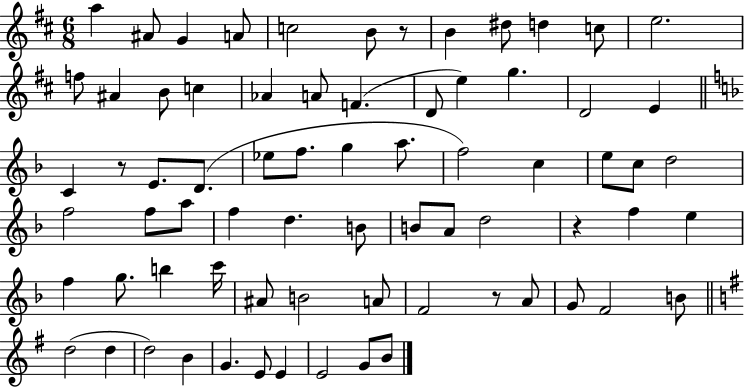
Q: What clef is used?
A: treble